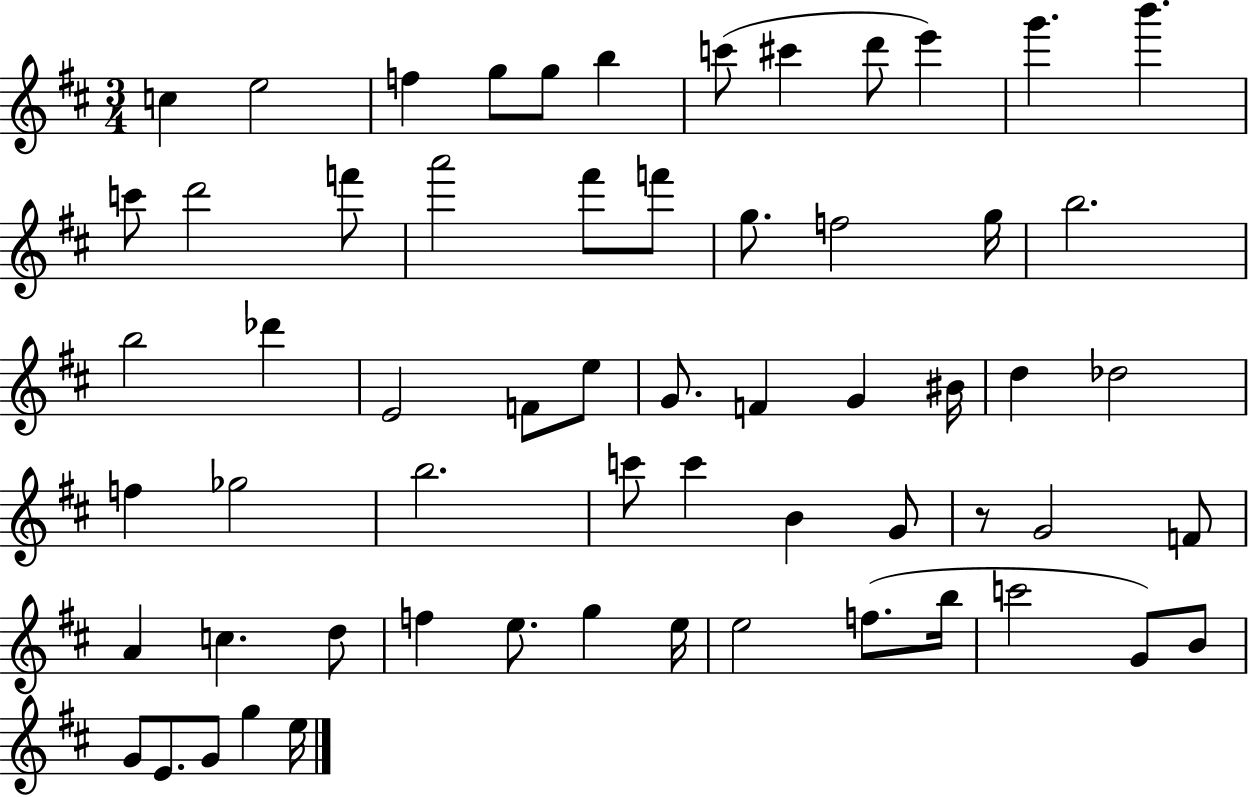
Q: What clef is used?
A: treble